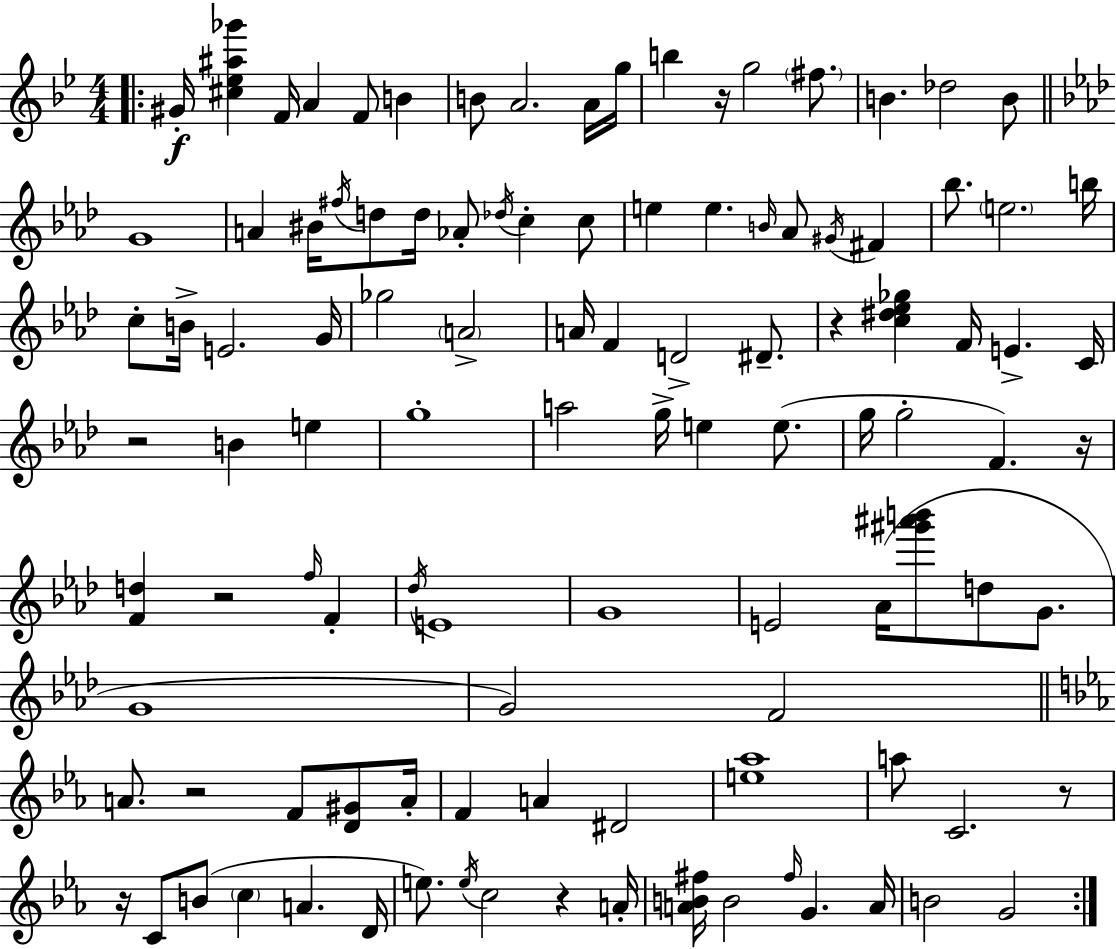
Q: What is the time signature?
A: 4/4